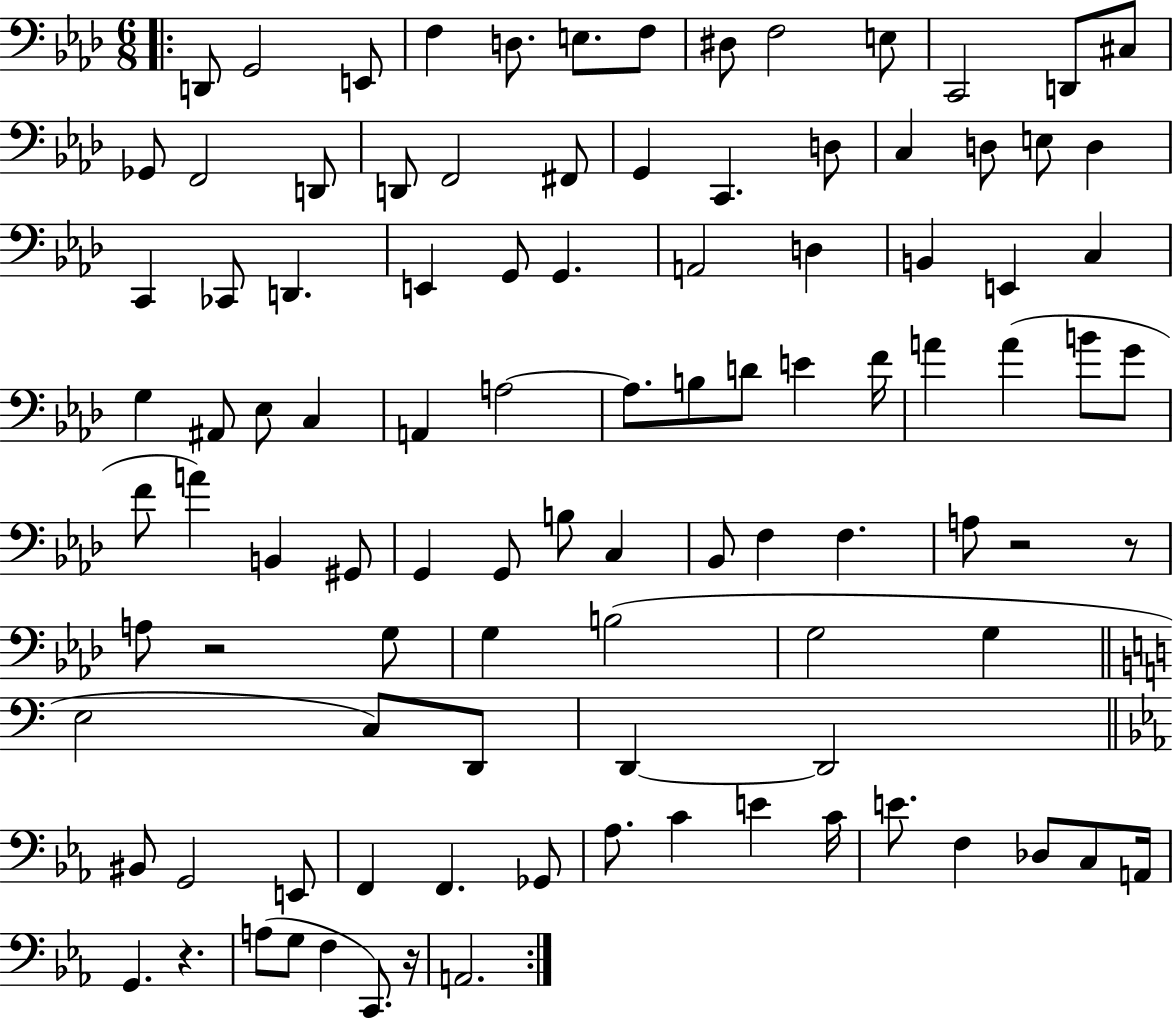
{
  \clef bass
  \numericTimeSignature
  \time 6/8
  \key aes \major
  \repeat volta 2 { \bar ".|:" d,8 g,2 e,8 | f4 d8. e8. f8 | dis8 f2 e8 | c,2 d,8 cis8 | \break ges,8 f,2 d,8 | d,8 f,2 fis,8 | g,4 c,4. d8 | c4 d8 e8 d4 | \break c,4 ces,8 d,4. | e,4 g,8 g,4. | a,2 d4 | b,4 e,4 c4 | \break g4 ais,8 ees8 c4 | a,4 a2~ | a8. b8 d'8 e'4 f'16 | a'4 a'4( b'8 g'8 | \break f'8 a'4) b,4 gis,8 | g,4 g,8 b8 c4 | bes,8 f4 f4. | a8 r2 r8 | \break a8 r2 g8 | g4 b2( | g2 g4 | \bar "||" \break \key c \major e2 c8) d,8 | d,4~ d,2 | \bar "||" \break \key ees \major bis,8 g,2 e,8 | f,4 f,4. ges,8 | aes8. c'4 e'4 c'16 | e'8. f4 des8 c8 a,16 | \break g,4. r4. | a8( g8 f4 c,8.) r16 | a,2. | }
}